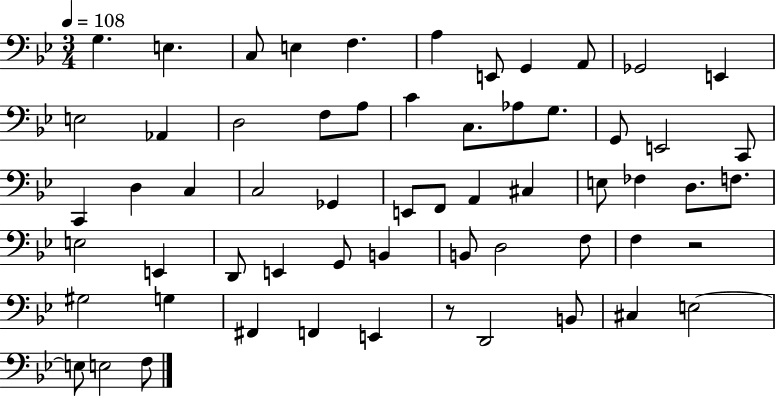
X:1
T:
M:3/4
L:1/8
Q:1/4=108
K:Bb clef=bass
G,3 =E,3 | C, =E,2 F,3 | A,2 =E,, G,,2 A,, | _G,,4 =E,,2 |
=E,4 _A,,2 | D,4 F, A, | C2 C,3/2 _A, G,3/2 | G,, =E,,4 C,, |
C,,2 D,2 C,2 | C,4 _G,,2 | =E,, F,, A,,2 ^C,2 | =E, _F,2 D,3/2 =F,3/2 |
=E,4 =E,,2 | D,, =E,,2 G,, =B,,2 | =B,, D,4 F, | F,2 z4 |
^G,4 =G,2 | ^F,,2 =F,,2 =E,,2 | z D,,4 =B,, | ^C,2 =E,4- |
=E, =E,4 F, |]